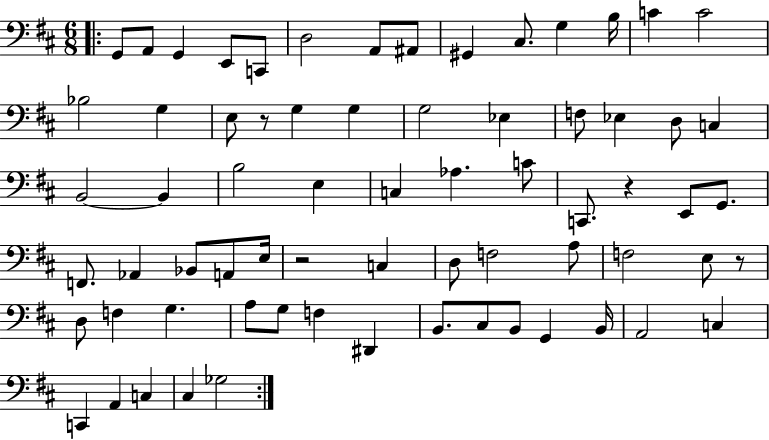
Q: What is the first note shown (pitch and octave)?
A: G2